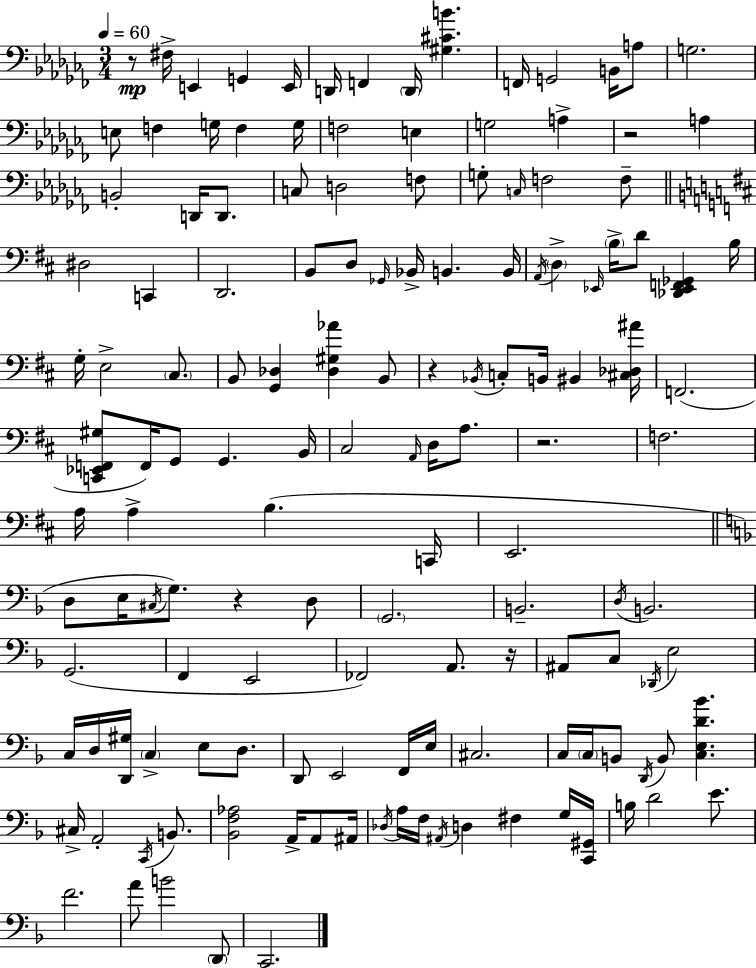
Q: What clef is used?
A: bass